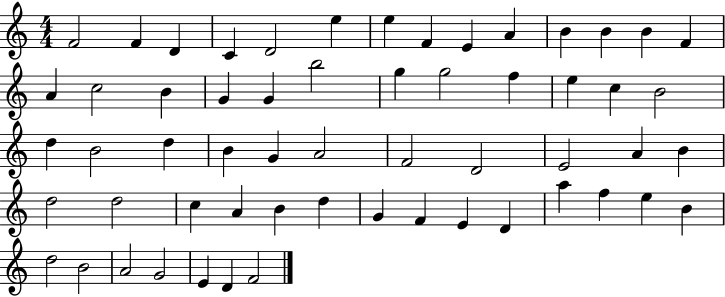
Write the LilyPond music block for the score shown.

{
  \clef treble
  \numericTimeSignature
  \time 4/4
  \key c \major
  f'2 f'4 d'4 | c'4 d'2 e''4 | e''4 f'4 e'4 a'4 | b'4 b'4 b'4 f'4 | \break a'4 c''2 b'4 | g'4 g'4 b''2 | g''4 g''2 f''4 | e''4 c''4 b'2 | \break d''4 b'2 d''4 | b'4 g'4 a'2 | f'2 d'2 | e'2 a'4 b'4 | \break d''2 d''2 | c''4 a'4 b'4 d''4 | g'4 f'4 e'4 d'4 | a''4 f''4 e''4 b'4 | \break d''2 b'2 | a'2 g'2 | e'4 d'4 f'2 | \bar "|."
}